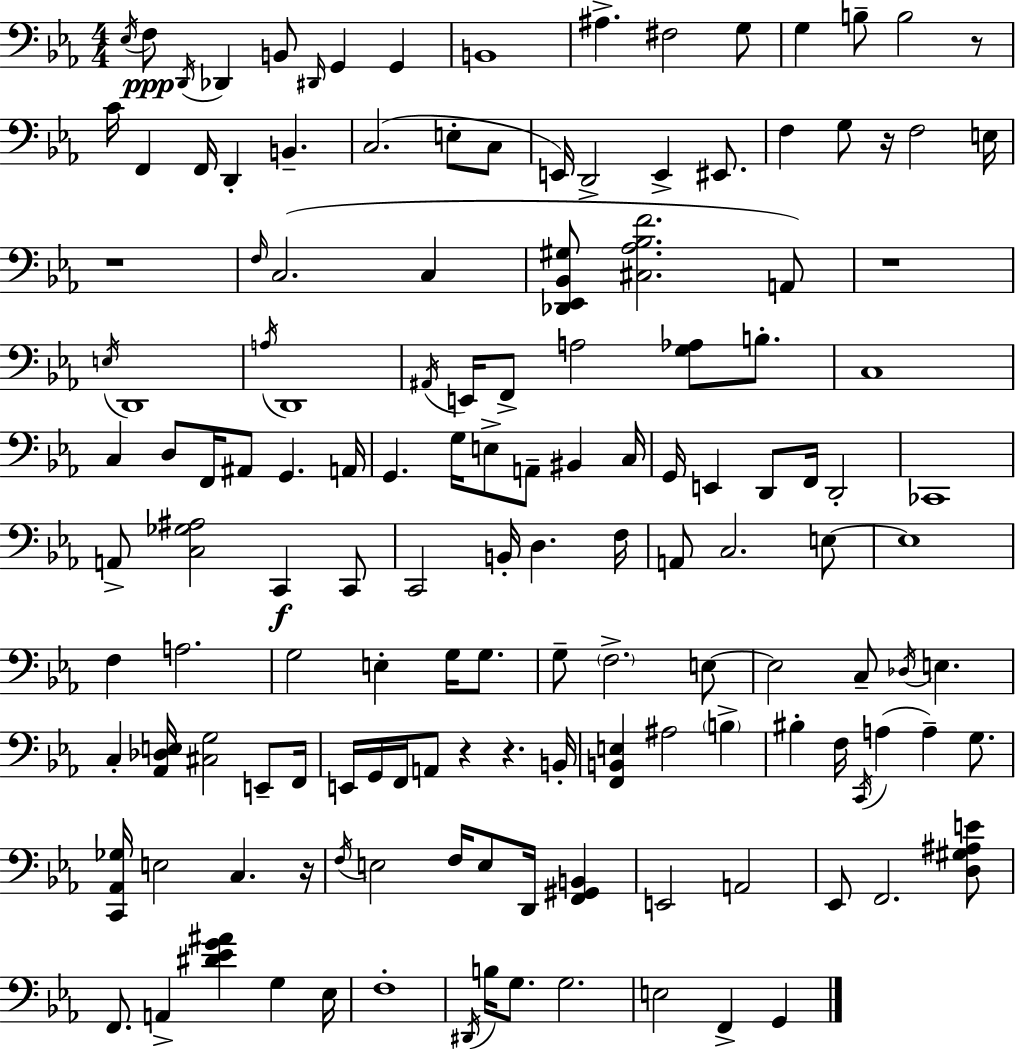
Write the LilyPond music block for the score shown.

{
  \clef bass
  \numericTimeSignature
  \time 4/4
  \key ees \major
  \acciaccatura { ees16 }\ppp f8 \acciaccatura { d,16 } des,4 b,8 \grace { dis,16 } g,4 g,4 | b,1 | ais4.-> fis2 g8 | g4 b8-- b2 r8 | \break c'16 f,4 f,16 d,4-. b,4.-- | c2.( e8-. c8 | e,16) d,2-> e,4-> eis,8. | f4 g8 r16 f2 e16 | \break r1 | \grace { f16 }( c2. c4 | <des, ees, bes, gis>8 <cis aes bes f'>2. a,8) | r1 | \break \acciaccatura { e16 } d,1 | \acciaccatura { a16 } d,1 | \acciaccatura { ais,16 } e,16 f,8-> a2 <g aes>8 b8.-. | c1 | \break c4 d8 f,16 ais,8 g,4. a,16 | g,4. g16 e8-> a,8-- bis,4 c16 | g,16 e,4 d,8 f,16 d,2-. | ces,1 | \break a,8-> <c ges ais>2 c,4\f c,8 | c,2 b,16-. d4. f16 | a,8 c2. e8~ | e1 | \break f4 a2. | g2 e4-. g16 g8. | g8-- \parenthesize f2.-> e8~ | e2 c8-- \acciaccatura { des16 } e4. | \break c4-. <aes, des e>16 <cis g>2 e,8-- f,16 | e,16 g,16 f,16 a,8 r4 r4. b,16-. | <f, b, e>4 ais2 \parenthesize b4-> | bis4-. f16 \acciaccatura { c,16 }( a4 a4--) g8. | \break <c, aes, ges>16 e2 c4. r16 | \acciaccatura { f16 } e2 f16 e8 d,16 <f, gis, b,>4 | e,2 a,2 | ees,8 f,2. <d gis ais e'>8 | \break f,8. a,4-> <dis' ees' g' ais'>4 g4 ees16 | f1-. | \acciaccatura { dis,16 } b16 g8. g2. | e2 f,4-> g,4 | \break \bar "|."
}